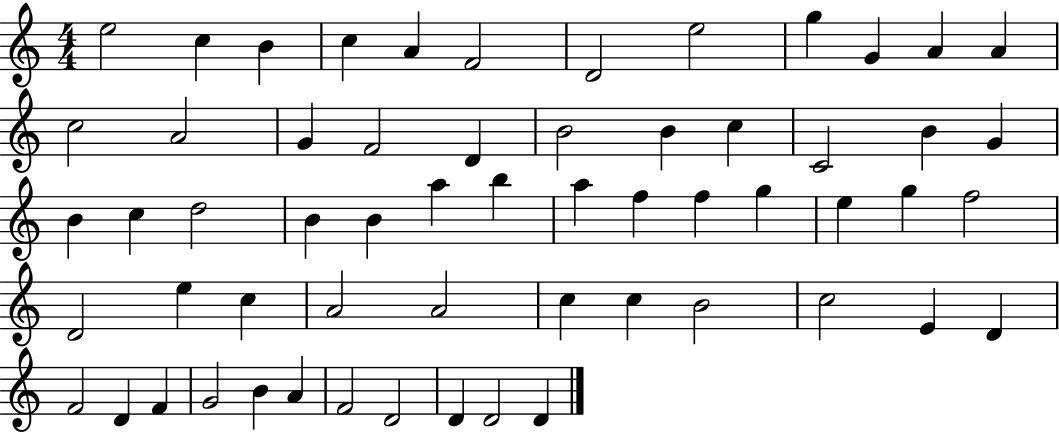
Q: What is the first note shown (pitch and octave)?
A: E5